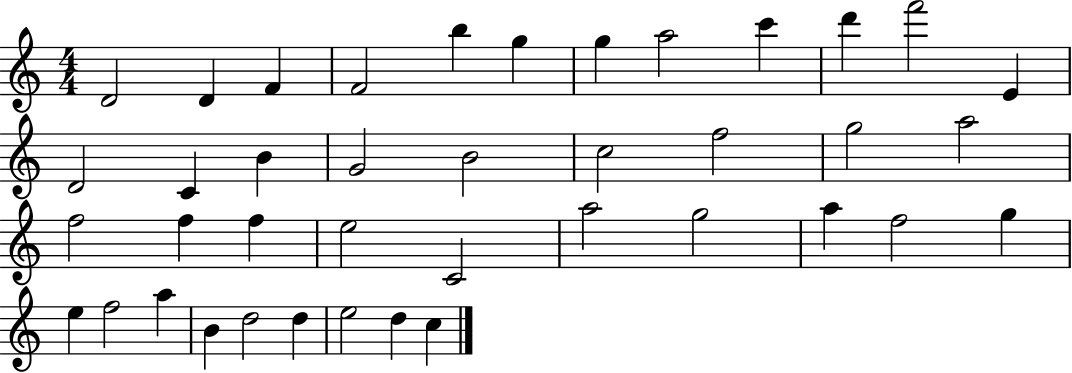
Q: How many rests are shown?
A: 0